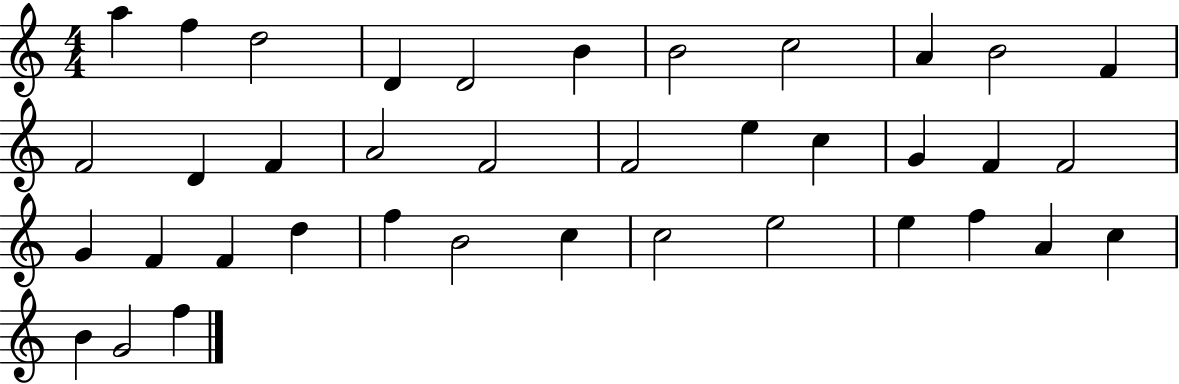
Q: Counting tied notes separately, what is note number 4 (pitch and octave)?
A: D4